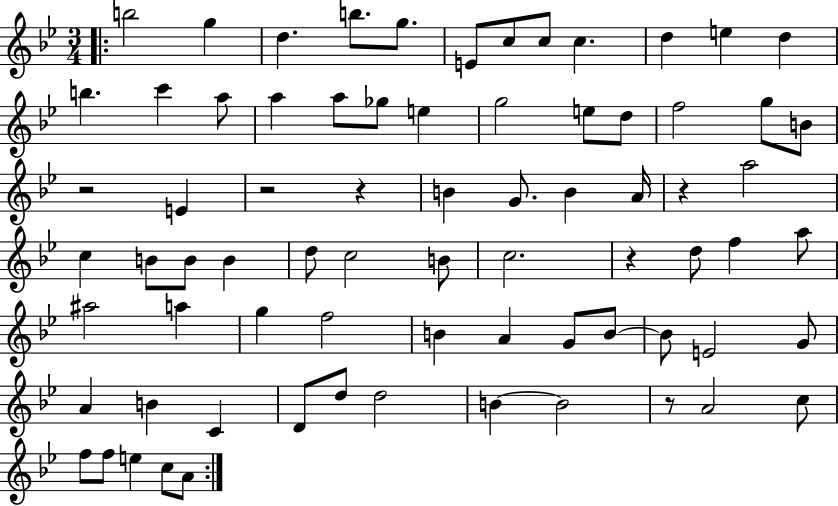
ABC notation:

X:1
T:
M:3/4
L:1/8
K:Bb
|: =b4 g2 | d3 =b3/2 g3/2 | =E c c c3 | d2 =e2 d2 |
=b3 c'2 a | a2 a _g =e2 | g4 =e d | f4 g =B |
z4 =E2 | z4 z2 | =B2 G3/2 =B2 A/2 | z2 a4 |
c2 =B =B =B2 | d c4 =B | c6 | z2 d f2 a |
^a4 =a2 | g2 f4 | =B2 A2 G =B- | =B =E4 G |
A2 =B2 C2 | D d d4 | =B2- =B4 | z A4 c |
f f =e2 c A :|